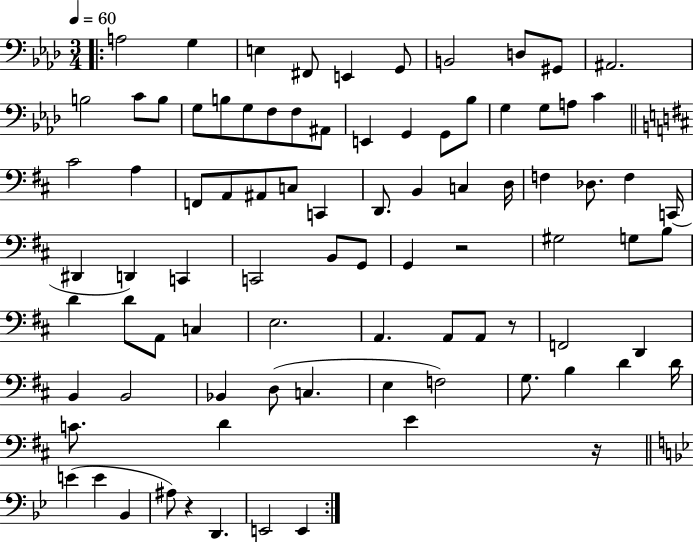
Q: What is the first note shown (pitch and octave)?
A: A3